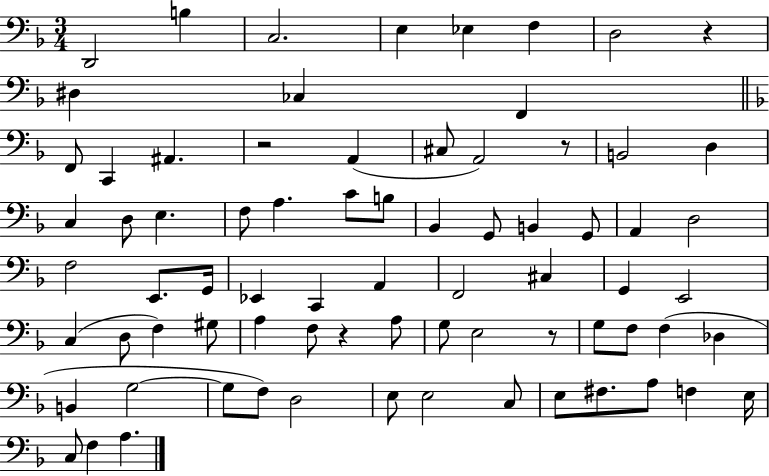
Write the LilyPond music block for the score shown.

{
  \clef bass
  \numericTimeSignature
  \time 3/4
  \key f \major
  d,2 b4 | c2. | e4 ees4 f4 | d2 r4 | \break dis4 ces4 f,4 | \bar "||" \break \key d \minor f,8 c,4 ais,4. | r2 a,4( | cis8 a,2) r8 | b,2 d4 | \break c4 d8 e4. | f8 a4. c'8 b8 | bes,4 g,8 b,4 g,8 | a,4 d2 | \break f2 e,8. g,16 | ees,4 c,4 a,4 | f,2 cis4 | g,4 e,2 | \break c4( d8 f4) gis8 | a4 f8 r4 a8 | g8 e2 r8 | g8 f8 f4( des4 | \break b,4 g2~ | g8 f8) d2 | e8 e2 c8 | e8 fis8. a8 f4 e16 | \break c8 f4 a4. | \bar "|."
}